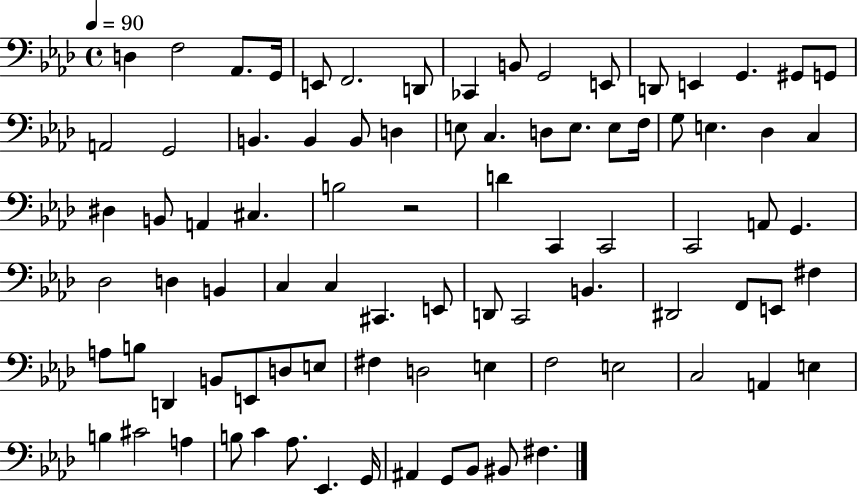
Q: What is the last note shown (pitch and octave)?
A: F#3